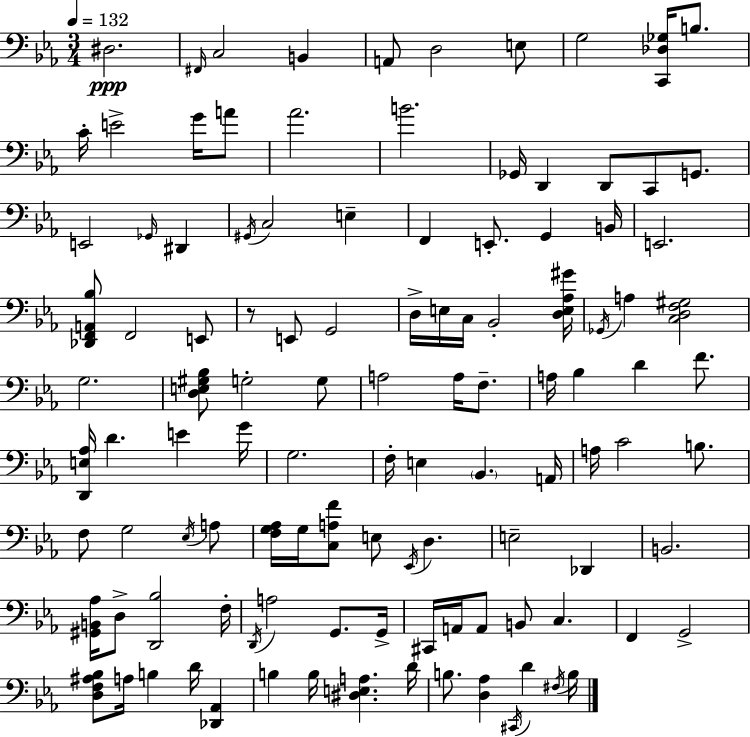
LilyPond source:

{
  \clef bass
  \numericTimeSignature
  \time 3/4
  \key c \minor
  \tempo 4 = 132
  dis2.\ppp | \grace { fis,16 } c2 b,4 | a,8 d2 e8 | g2 <c, des ges>16 b8. | \break c'16-. e'2-> g'16 a'8 | aes'2. | b'2. | ges,16 d,4 d,8 c,8 g,8. | \break e,2 \grace { ges,16 } dis,4 | \acciaccatura { gis,16 } c2 e4-- | f,4 e,8.-. g,4 b,16 | e,2. | \break <des, f, a, bes>8 f,2 e,8 | r8 e,8 g,2 | d16-> e16 c16 bes,2-. <d e aes gis'>16 | \acciaccatura { ges,16 } a4 <c d f gis>2 | \break g2. | <d e gis bes>8 g2-. g8 | a2 a16 f8.-- | a16 bes4 d'4 f'8. | \break <d, e aes>16 d'4. e'4 g'16 | g2. | f16-. e4 \parenthesize bes,4. a,16 | a16 c'2 b8. | \break f8 g2 \acciaccatura { ees16 } a8 | <f g aes>16 g16 <c a f'>8 e8 \acciaccatura { ees,16 } d4. | e2-- des,4 | b,2. | \break <gis, b, aes>16 d8-> <d, bes>2 f16-. | \acciaccatura { d,16 } a2 g,8. g,16-> | cis,16 a,16 a,8 b,8 c4. | f,4 g,2-> | \break <d f ais bes>8 a16 b4 d'16 <des, aes,>4 | b4 b16 <dis e a>4. d'16 | b8. <d aes>4 \acciaccatura { cis,16 } d'4 \acciaccatura { fis16 } b16 | \bar "|."
}